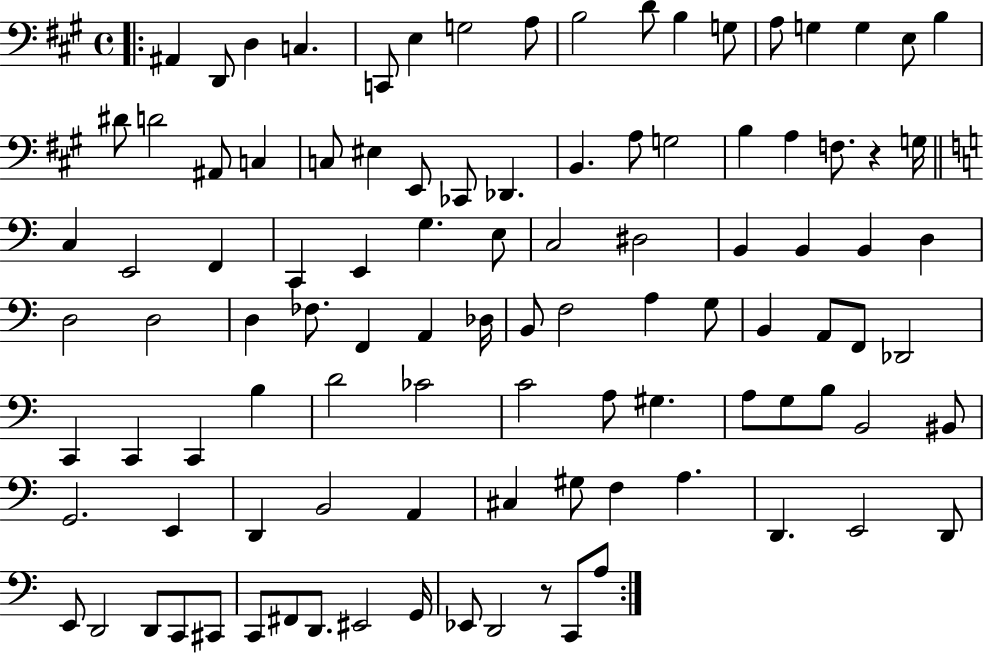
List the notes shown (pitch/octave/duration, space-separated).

A#2/q D2/e D3/q C3/q. C2/e E3/q G3/h A3/e B3/h D4/e B3/q G3/e A3/e G3/q G3/q E3/e B3/q D#4/e D4/h A#2/e C3/q C3/e E#3/q E2/e Cb2/e Db2/q. B2/q. A3/e G3/h B3/q A3/q F3/e. R/q G3/s C3/q E2/h F2/q C2/q E2/q G3/q. E3/e C3/h D#3/h B2/q B2/q B2/q D3/q D3/h D3/h D3/q Fb3/e. F2/q A2/q Db3/s B2/e F3/h A3/q G3/e B2/q A2/e F2/e Db2/h C2/q C2/q C2/q B3/q D4/h Cb4/h C4/h A3/e G#3/q. A3/e G3/e B3/e B2/h B#2/e G2/h. E2/q D2/q B2/h A2/q C#3/q G#3/e F3/q A3/q. D2/q. E2/h D2/e E2/e D2/h D2/e C2/e C#2/e C2/e F#2/e D2/e. E#2/h G2/s Eb2/e D2/h R/e C2/e A3/e